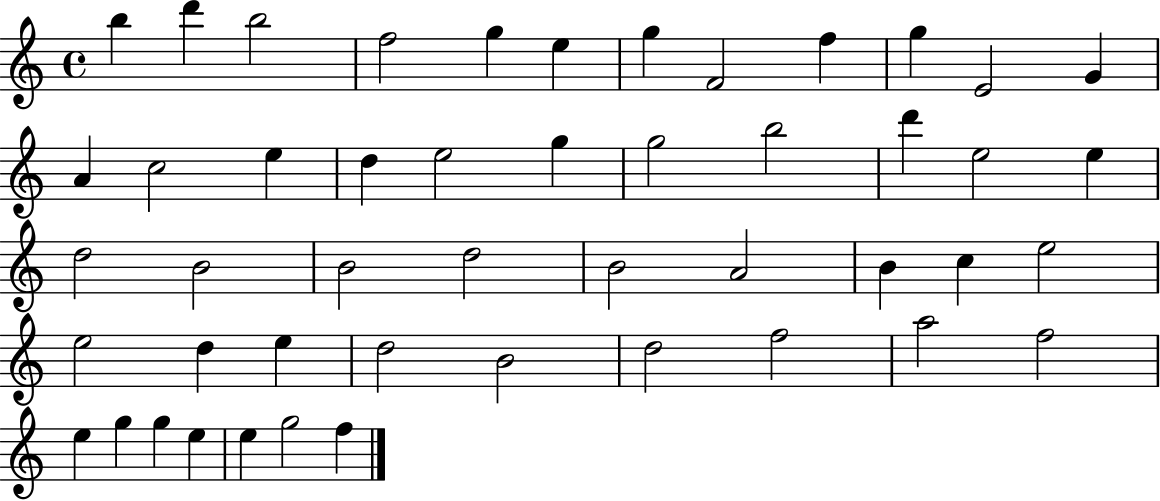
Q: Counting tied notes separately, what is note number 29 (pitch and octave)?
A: A4